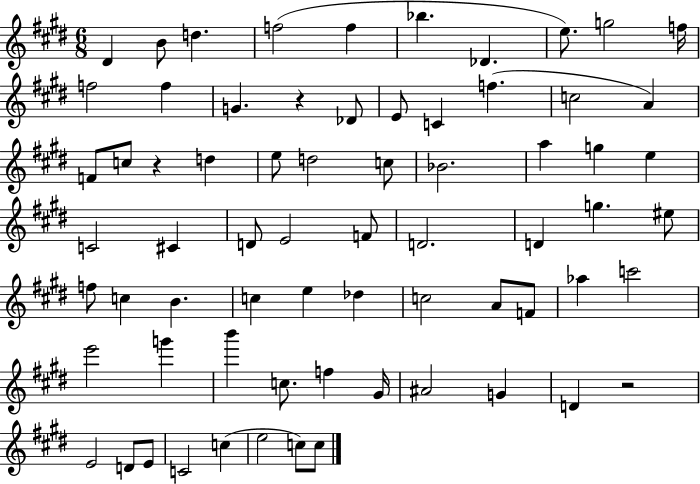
{
  \clef treble
  \numericTimeSignature
  \time 6/8
  \key e \major
  dis'4 b'8 d''4. | f''2( f''4 | bes''4. des'4. | e''8.) g''2 f''16 | \break f''2 f''4 | g'4. r4 des'8 | e'8 c'4 f''4.( | c''2 a'4) | \break f'8 c''8 r4 d''4 | e''8 d''2 c''8 | bes'2. | a''4 g''4 e''4 | \break c'2 cis'4 | d'8 e'2 f'8 | d'2. | d'4 g''4. eis''8 | \break f''8 c''4 b'4. | c''4 e''4 des''4 | c''2 a'8 f'8 | aes''4 c'''2 | \break e'''2 g'''4 | b'''4 c''8. f''4 gis'16 | ais'2 g'4 | d'4 r2 | \break e'2 d'8 e'8 | c'2 c''4( | e''2 c''8) c''8 | \bar "|."
}